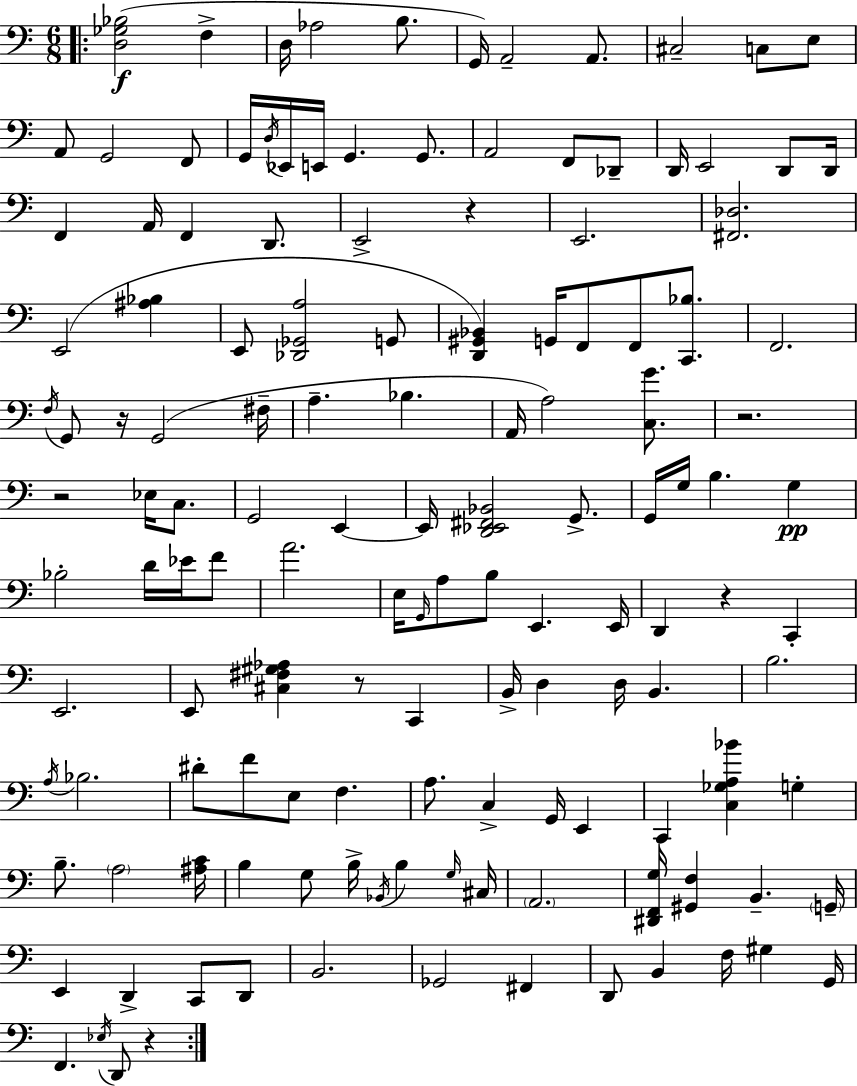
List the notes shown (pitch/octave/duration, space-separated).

[D3,Gb3,Bb3]/h F3/q D3/s Ab3/h B3/e. G2/s A2/h A2/e. C#3/h C3/e E3/e A2/e G2/h F2/e G2/s {D3/s} Eb2/s E2/s G2/q. G2/e. A2/h F2/e Db2/e D2/s E2/h D2/e D2/s F2/q A2/s F2/q D2/e. E2/h R/q E2/h. [F#2,Db3]/h. E2/h [A#3,Bb3]/q E2/e [Db2,Gb2,A3]/h G2/e [D2,G#2,Bb2]/q G2/s F2/e F2/e [C2,Bb3]/e. F2/h. {F3/s} G2/e R/s G2/h F#3/s A3/q. Bb3/q. A2/s A3/h [C3,G4]/e. R/h. R/h Eb3/s C3/e. G2/h E2/q E2/s [D2,Eb2,F#2,Bb2]/h G2/e. G2/s G3/s B3/q. G3/q Bb3/h D4/s Eb4/s F4/e A4/h. E3/s {G2/s} A3/e B3/e E2/q. E2/s D2/q R/q C2/q E2/h. E2/e [C#3,F#3,G#3,Ab3]/q R/e C2/q B2/s D3/q D3/s B2/q. B3/h. {A3/s} Bb3/h. D#4/e F4/e E3/e F3/q. A3/e. C3/q G2/s E2/q C2/q [C3,Gb3,A3,Bb4]/q G3/q B3/e. A3/h [A#3,C4]/s B3/q G3/e B3/s {Bb2/s} B3/q {G3/s} C#3/s A2/h. [D#2,F2,G3]/s [G#2,F3]/q B2/q. G2/s E2/q D2/q C2/e D2/e B2/h. Gb2/h F#2/q D2/e B2/q F3/s G#3/q G2/s F2/q. {Eb3/s} D2/e R/q